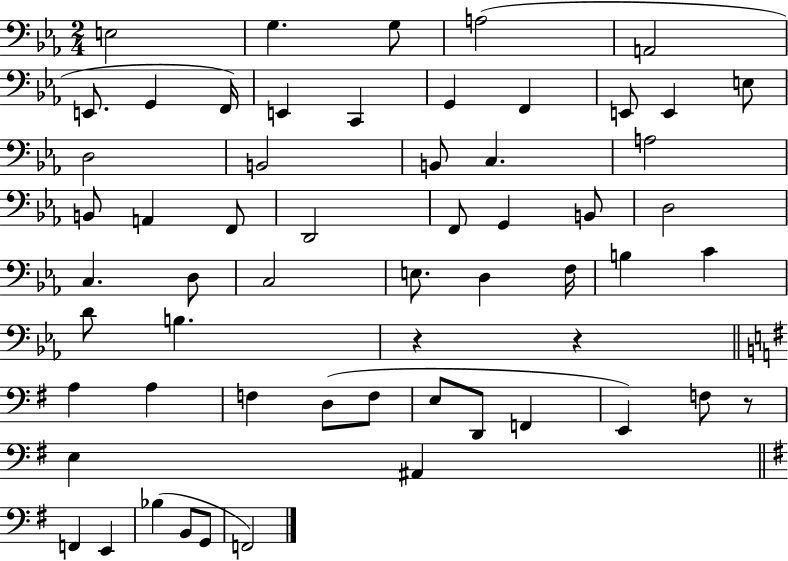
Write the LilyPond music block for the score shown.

{
  \clef bass
  \numericTimeSignature
  \time 2/4
  \key ees \major
  e2 | g4. g8 | a2( | a,2 | \break e,8. g,4 f,16) | e,4 c,4 | g,4 f,4 | e,8 e,4 e8 | \break d2 | b,2 | b,8 c4. | a2 | \break b,8 a,4 f,8 | d,2 | f,8 g,4 b,8 | d2 | \break c4. d8 | c2 | e8. d4 f16 | b4 c'4 | \break d'8 b4. | r4 r4 | \bar "||" \break \key g \major a4 a4 | f4 d8( f8 | e8 d,8 f,4 | e,4) f8 r8 | \break e4 ais,4 | \bar "||" \break \key g \major f,4 e,4 | bes4( b,8 g,8 | f,2) | \bar "|."
}